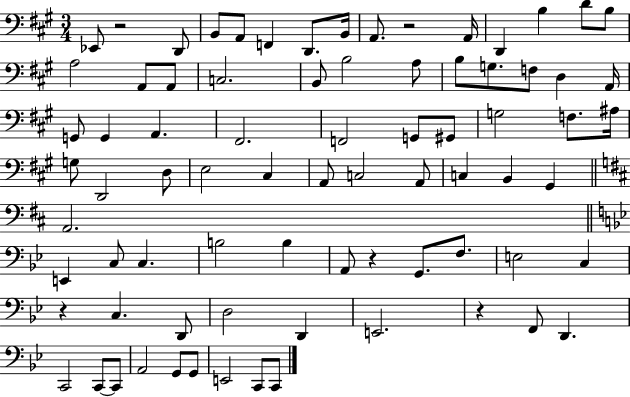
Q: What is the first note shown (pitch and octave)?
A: Eb2